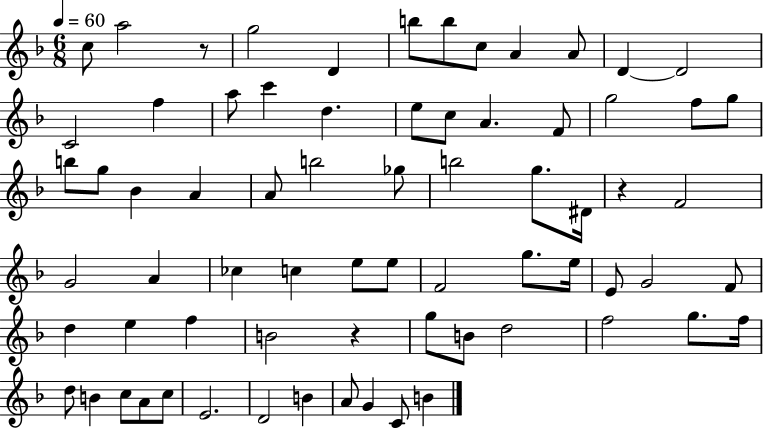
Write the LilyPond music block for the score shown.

{
  \clef treble
  \numericTimeSignature
  \time 6/8
  \key f \major
  \tempo 4 = 60
  c''8 a''2 r8 | g''2 d'4 | b''8 b''8 c''8 a'4 a'8 | d'4~ d'2 | \break c'2 f''4 | a''8 c'''4 d''4. | e''8 c''8 a'4. f'8 | g''2 f''8 g''8 | \break b''8 g''8 bes'4 a'4 | a'8 b''2 ges''8 | b''2 g''8. dis'16 | r4 f'2 | \break g'2 a'4 | ces''4 c''4 e''8 e''8 | f'2 g''8. e''16 | e'8 g'2 f'8 | \break d''4 e''4 f''4 | b'2 r4 | g''8 b'8 d''2 | f''2 g''8. f''16 | \break d''8 b'4 c''8 a'8 c''8 | e'2. | d'2 b'4 | a'8 g'4 c'8 b'4 | \break \bar "|."
}